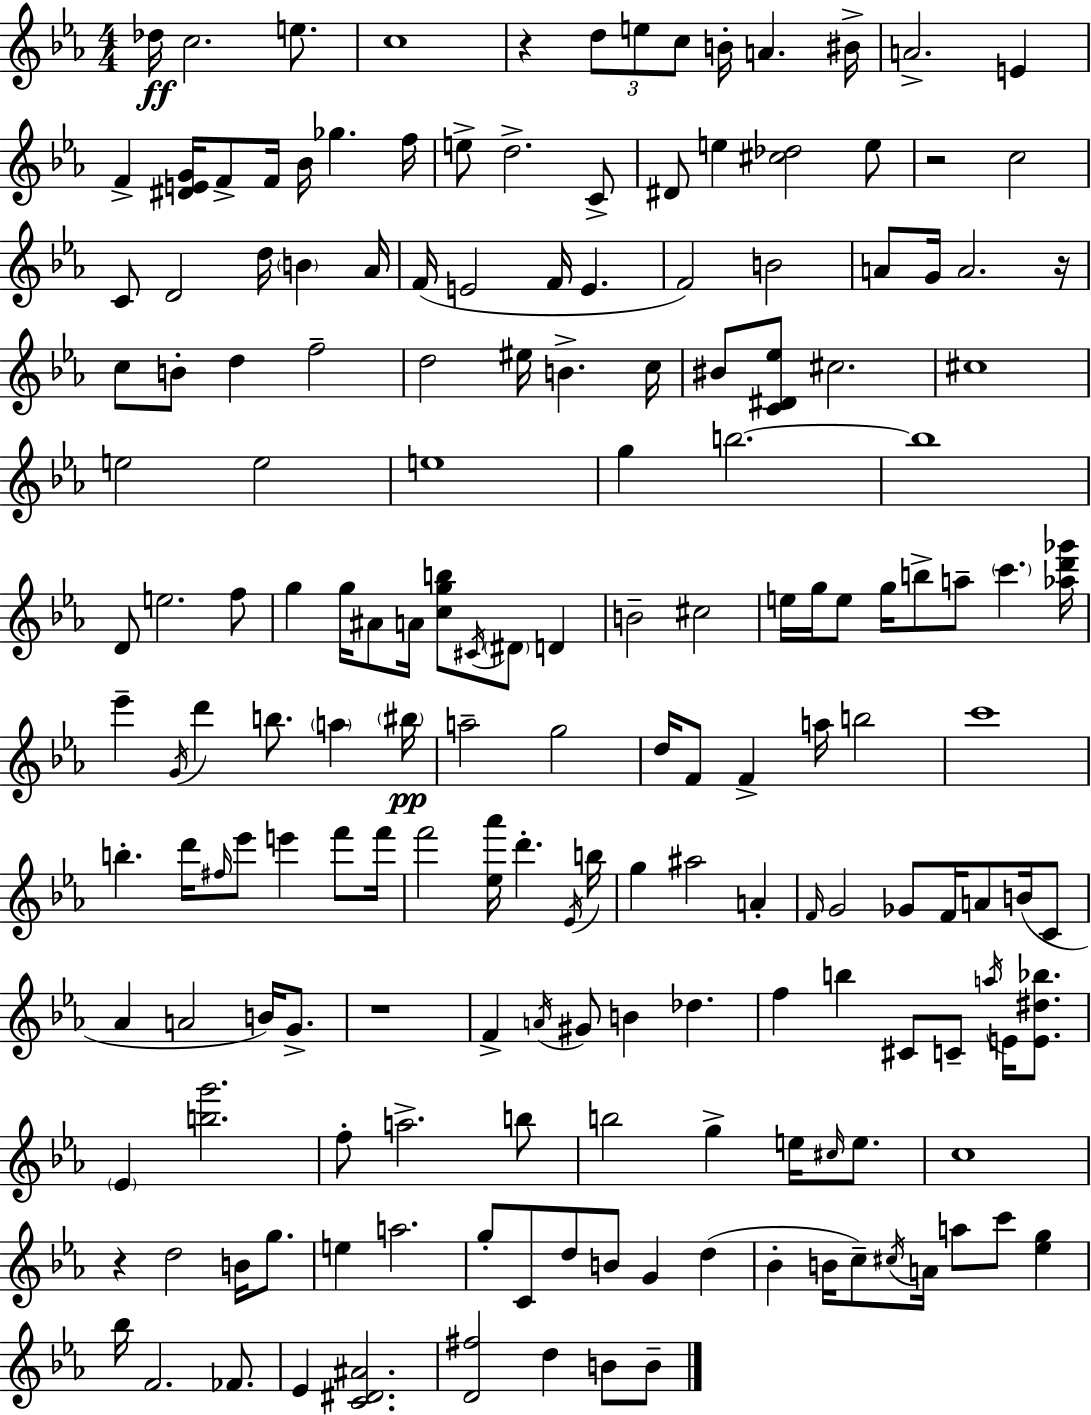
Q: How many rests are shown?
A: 5